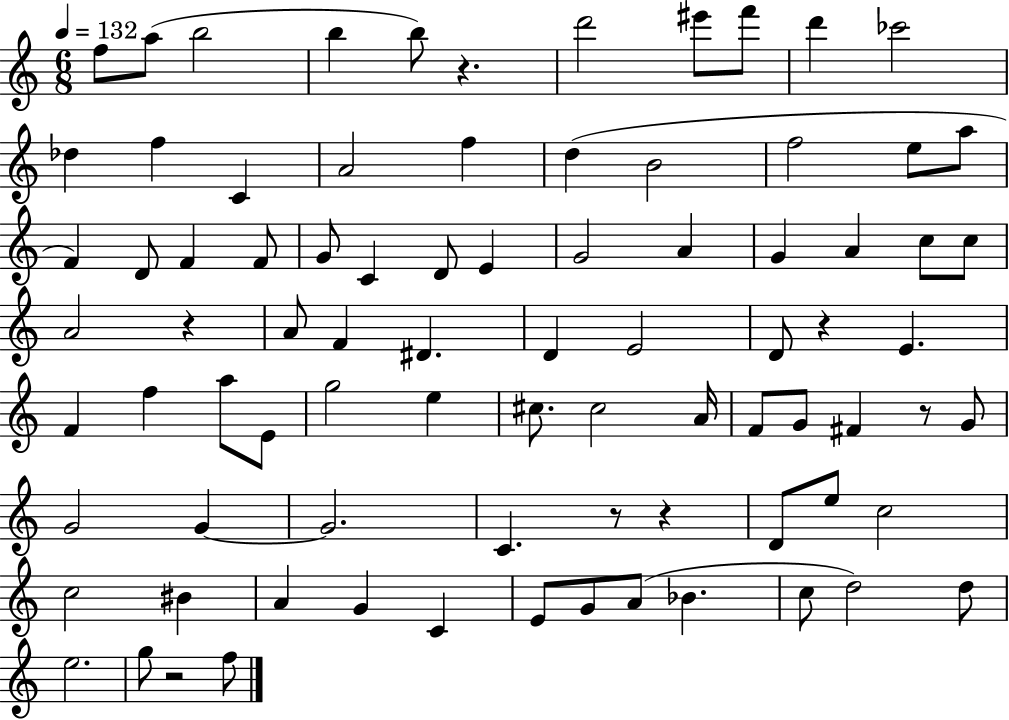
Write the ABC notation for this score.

X:1
T:
M:6/8
L:1/8
Q:1/4=132
K:C
f (a b4 | b2 b) z3 | d'4 ^e' f' | d'2 _c'4 |
_d2 f2 C2 | A4 f2 | (d2 B4 | f4 e a |
F2) D F2 F | G C2 D E2 | G4 A2 | G2 A2 c c |
A4 z2 | A F2 ^D3 | D2 E4 | D z2 E3 |
F2 f2 a E | g4 e2 | ^c3/2 ^c4 A/2 | F G ^F2 z G |
G4 G2- | G6 | C3 z z2 | D e c4 |
c4 ^B2 | A2 G2 C2 | E G (A _B3 | c d4) d |
e6 | g z4 f |]